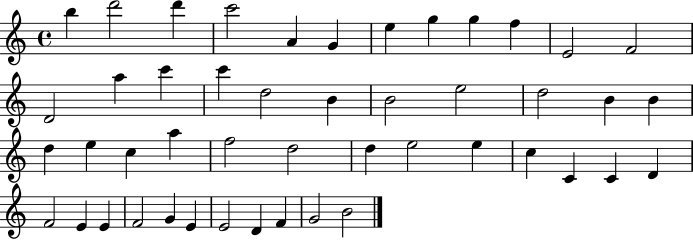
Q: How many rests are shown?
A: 0